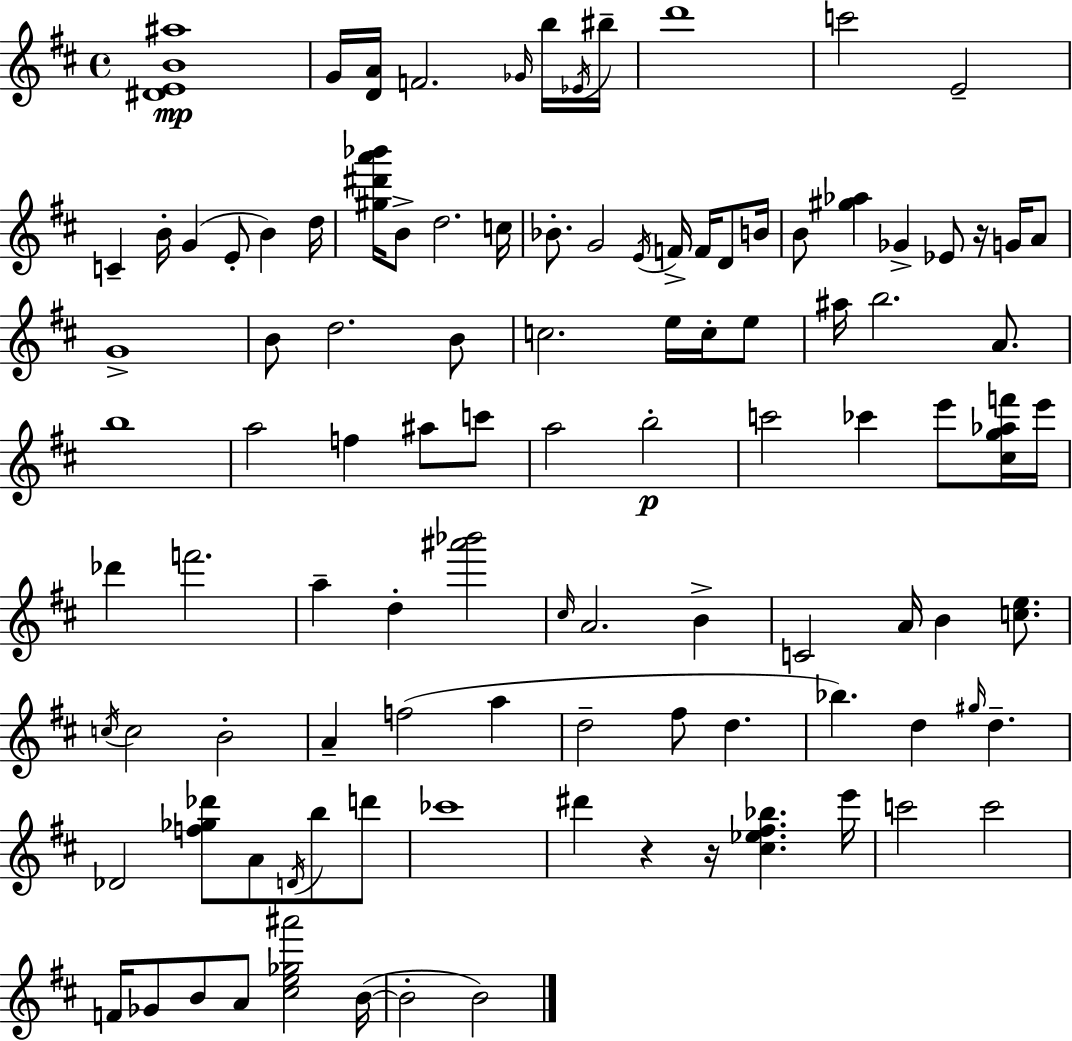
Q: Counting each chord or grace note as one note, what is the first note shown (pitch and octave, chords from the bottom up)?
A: [D#4,E4,B4,A#5]